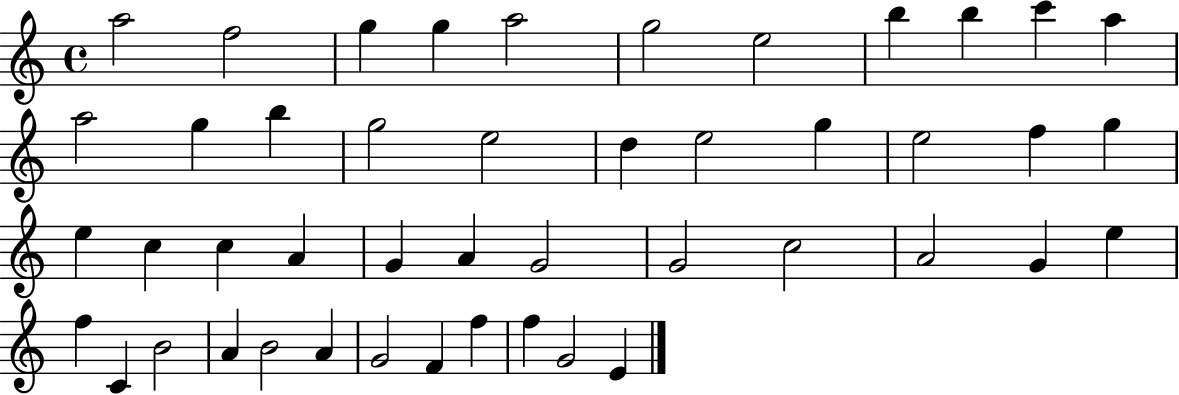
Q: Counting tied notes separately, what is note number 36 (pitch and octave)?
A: C4